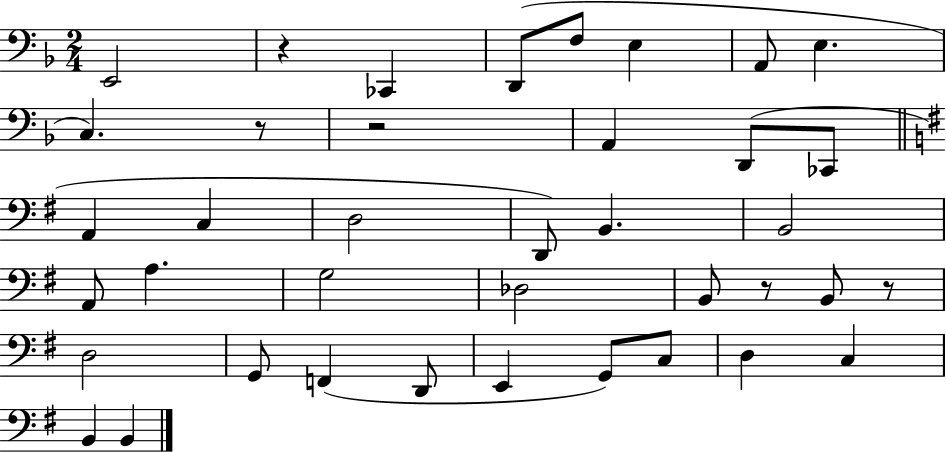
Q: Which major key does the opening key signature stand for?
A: F major